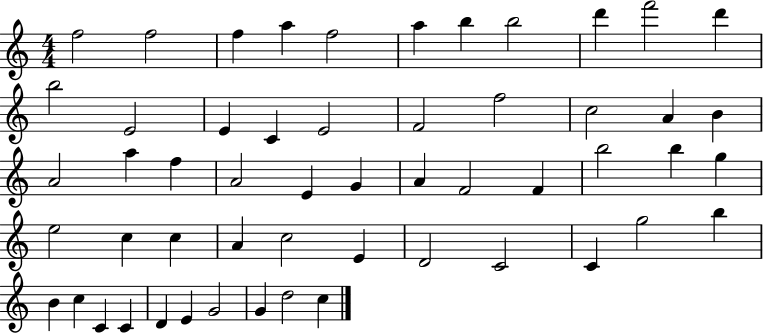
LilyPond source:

{
  \clef treble
  \numericTimeSignature
  \time 4/4
  \key c \major
  f''2 f''2 | f''4 a''4 f''2 | a''4 b''4 b''2 | d'''4 f'''2 d'''4 | \break b''2 e'2 | e'4 c'4 e'2 | f'2 f''2 | c''2 a'4 b'4 | \break a'2 a''4 f''4 | a'2 e'4 g'4 | a'4 f'2 f'4 | b''2 b''4 g''4 | \break e''2 c''4 c''4 | a'4 c''2 e'4 | d'2 c'2 | c'4 g''2 b''4 | \break b'4 c''4 c'4 c'4 | d'4 e'4 g'2 | g'4 d''2 c''4 | \bar "|."
}